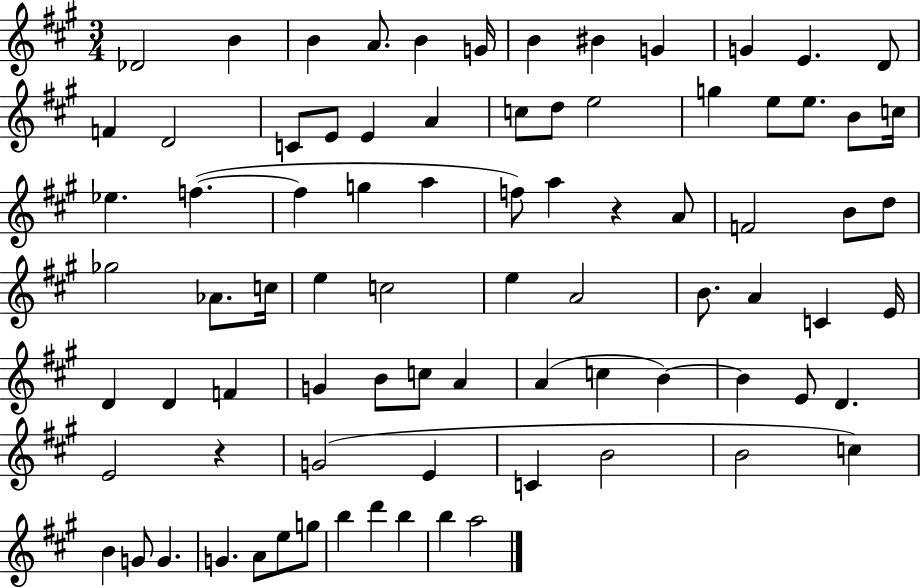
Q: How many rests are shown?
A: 2